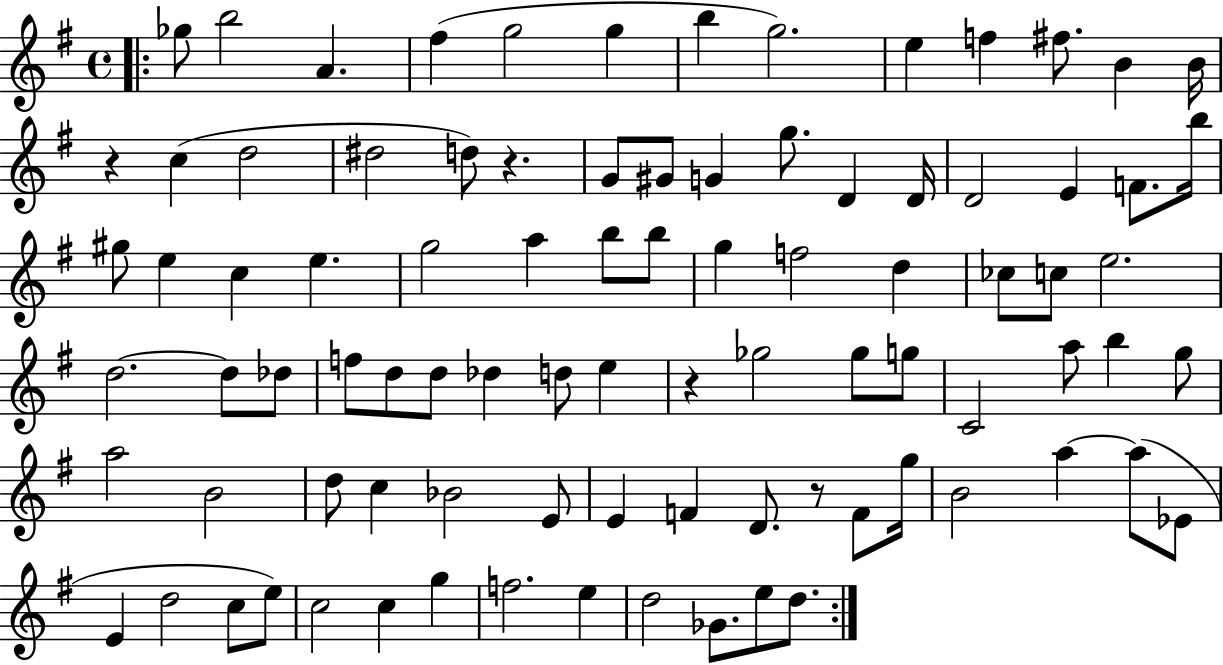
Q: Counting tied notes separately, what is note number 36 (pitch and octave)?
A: G5